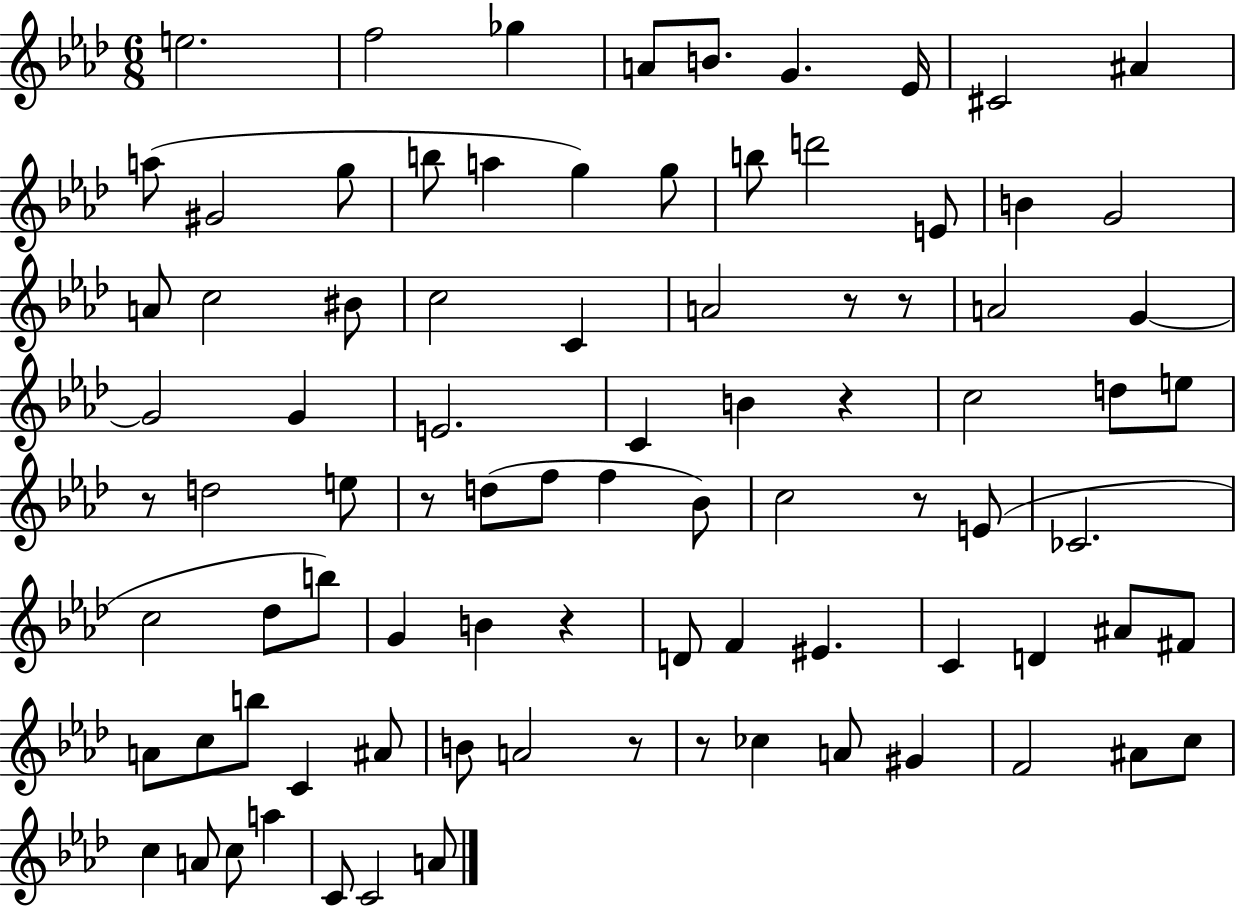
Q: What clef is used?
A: treble